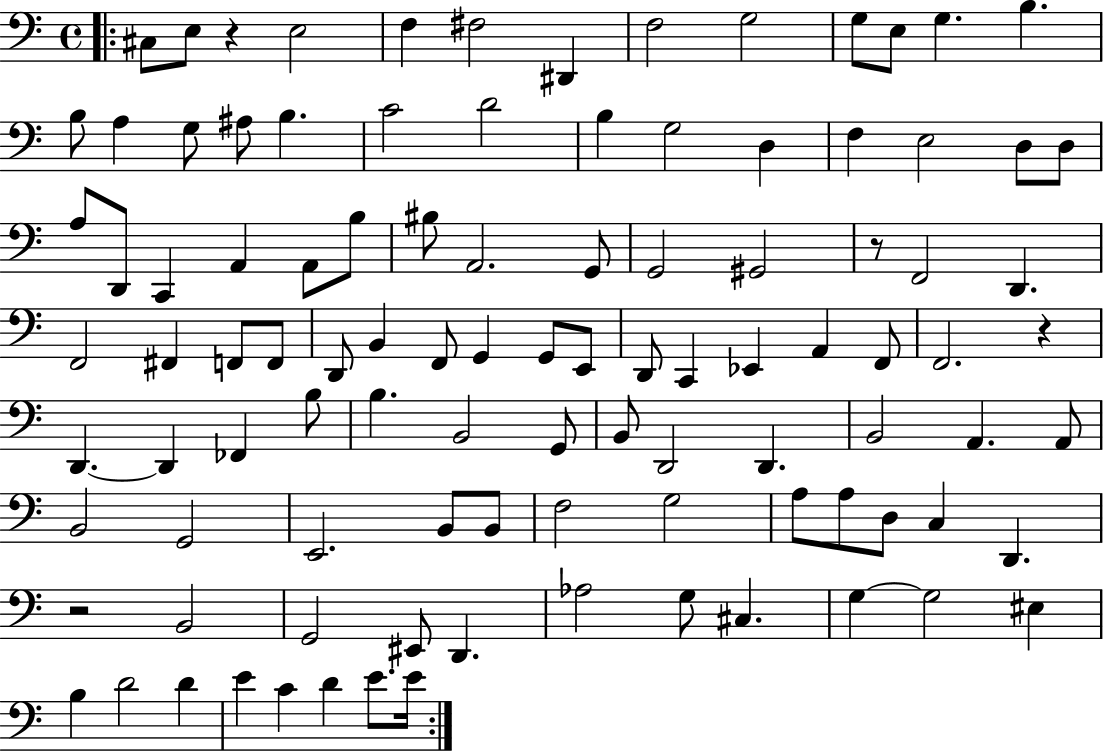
{
  \clef bass
  \time 4/4
  \defaultTimeSignature
  \key c \major
  \repeat volta 2 { \bar ".|:" cis8 e8 r4 e2 | f4 fis2 dis,4 | f2 g2 | g8 e8 g4. b4. | \break b8 a4 g8 ais8 b4. | c'2 d'2 | b4 g2 d4 | f4 e2 d8 d8 | \break a8 d,8 c,4 a,4 a,8 b8 | bis8 a,2. g,8 | g,2 gis,2 | r8 f,2 d,4. | \break f,2 fis,4 f,8 f,8 | d,8 b,4 f,8 g,4 g,8 e,8 | d,8 c,4 ees,4 a,4 f,8 | f,2. r4 | \break d,4.~ d,4 fes,4 b8 | b4. b,2 g,8 | b,8 d,2 d,4. | b,2 a,4. a,8 | \break b,2 g,2 | e,2. b,8 b,8 | f2 g2 | a8 a8 d8 c4 d,4. | \break r2 b,2 | g,2 eis,8 d,4. | aes2 g8 cis4. | g4~ g2 eis4 | \break b4 d'2 d'4 | e'4 c'4 d'4 e'8. e'16 | }
}